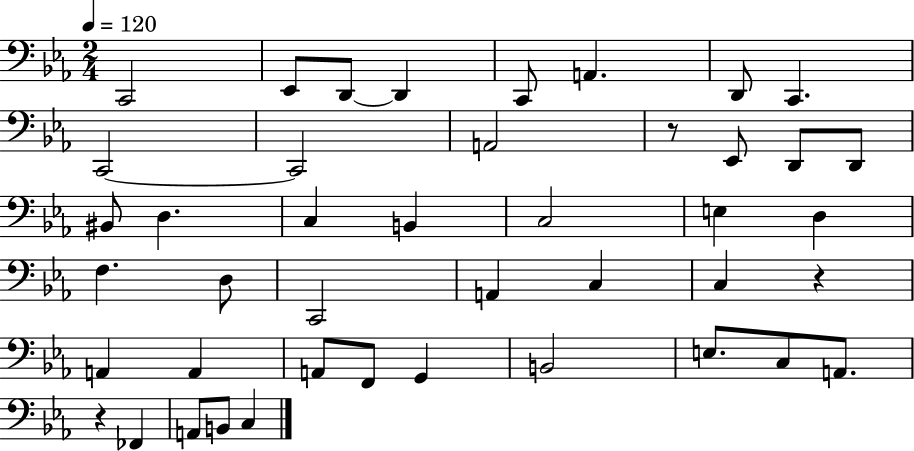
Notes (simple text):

C2/h Eb2/e D2/e D2/q C2/e A2/q. D2/e C2/q. C2/h C2/h A2/h R/e Eb2/e D2/e D2/e B#2/e D3/q. C3/q B2/q C3/h E3/q D3/q F3/q. D3/e C2/h A2/q C3/q C3/q R/q A2/q A2/q A2/e F2/e G2/q B2/h E3/e. C3/e A2/e. R/q Fb2/q A2/e B2/e C3/q